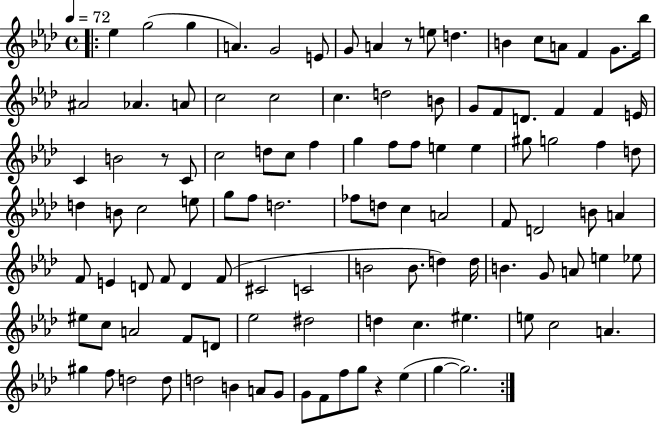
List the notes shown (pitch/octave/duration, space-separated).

Eb5/q G5/h G5/q A4/q. G4/h E4/e G4/e A4/q R/e E5/e D5/q. B4/q C5/e A4/e F4/q G4/e. Bb5/s A#4/h Ab4/q. A4/e C5/h C5/h C5/q. D5/h B4/e G4/e F4/e D4/e. F4/q F4/q E4/s C4/q B4/h R/e C4/e C5/h D5/e C5/e F5/q G5/q F5/e F5/e E5/q E5/q G#5/e G5/h F5/q D5/e D5/q B4/e C5/h E5/e G5/e F5/e D5/h. Fb5/e D5/e C5/q A4/h F4/e D4/h B4/e A4/q F4/e E4/q D4/e F4/e D4/q F4/e C#4/h C4/h B4/h B4/e. D5/q D5/s B4/q. G4/e A4/e E5/q Eb5/e E#5/e C5/e A4/h F4/e D4/e Eb5/h D#5/h D5/q C5/q. E#5/q. E5/e C5/h A4/q. G#5/q F5/e D5/h D5/e D5/h B4/q A4/e G4/e G4/e F4/e F5/e G5/e R/q Eb5/q G5/q G5/h.